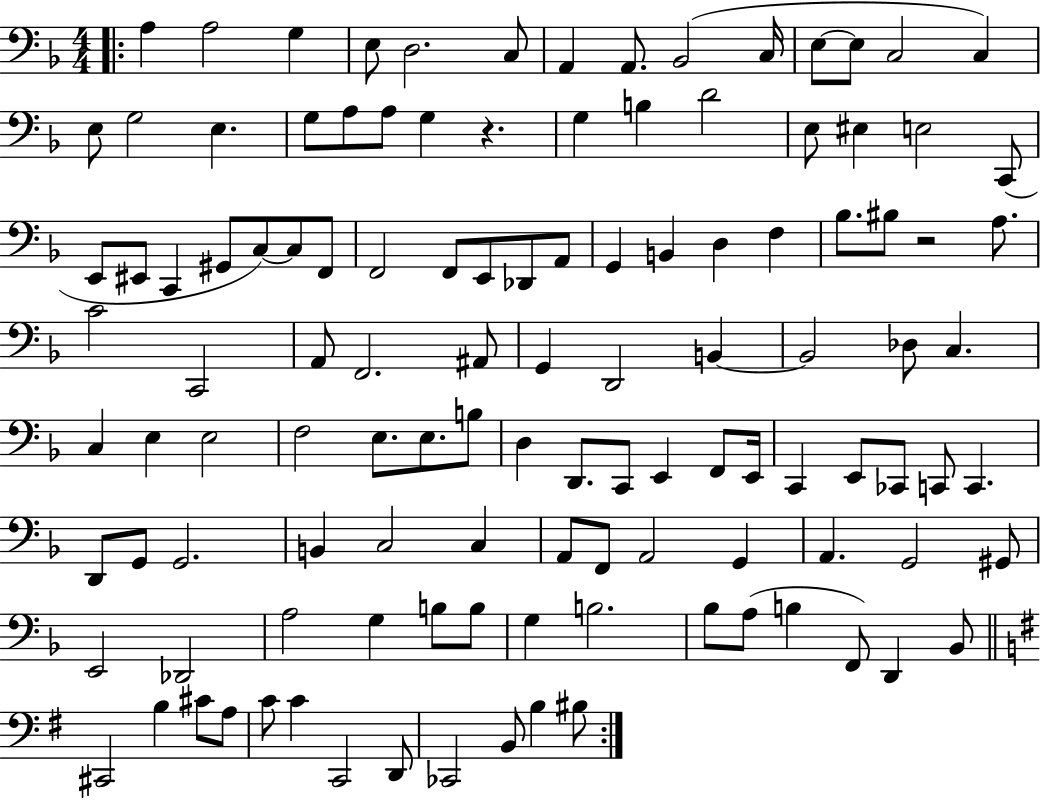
X:1
T:
M:4/4
L:1/8
K:F clef=bass
|: A,2 A,4 G,2 | E, D,6 C, | A,,2 A,,3/2 (B,,4 C,/2 | E,- E, C,4 C,2) |
E, G,4 E,3 | G, A, A, G,2 z3 | G,2 =B,2 D4 | E, ^E,2 =E,4 (C,, |
E,, ^E,, C,,2 ^G,, C,-) C, F,, | F,,4 F,, E,, _D,, A,, | G,,2 =B,,2 D,2 F,2 | B,3/2 ^B, z4 A,3/2 |
C4 C,,4 | A,, F,,6 ^A,, | G,,2 D,,4 =B,,2- | =B,,4 _D, C,3 |
C,2 E,2 E,4 | F,4 E,3/2 E,3/2 =B, | D,2 D,,3/2 C,, E,,2 F,, E,,/2 | C,,2 E,, _C,, =C,, =C,,3 |
D,, G,, G,,6 | =B,,2 C,4 C,2 | A,, F,, A,,4 G,,2 | A,,3 G,,4 ^G,, |
E,,4 _D,,4 | A,4 G,2 =B, =B, | G,2 =B,6 | B, (A, =B,2 F,,) D,,2 _B,, ||
K:Em clef=bass
^C,,4 B,2 ^C A, | C C2 C,,4 D,, | _C,,4 B,, B,2 ^B, :|